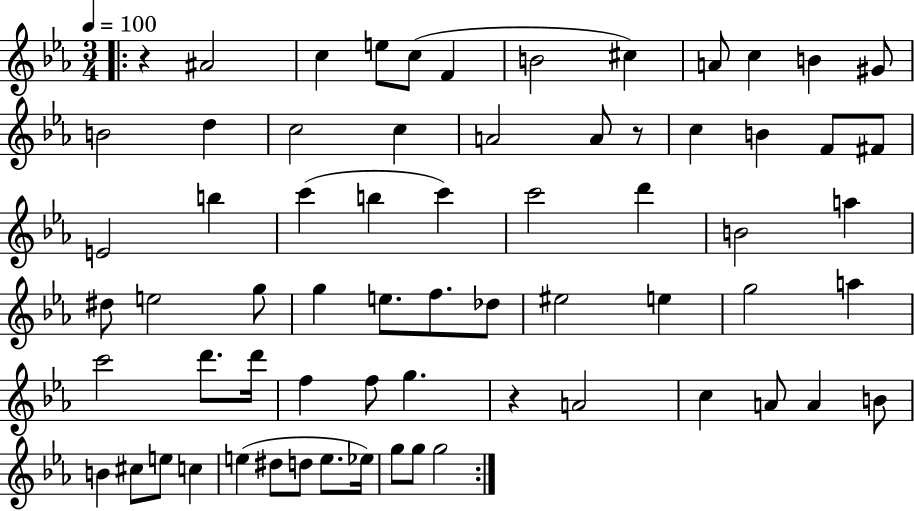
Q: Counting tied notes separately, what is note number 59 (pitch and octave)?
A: D5